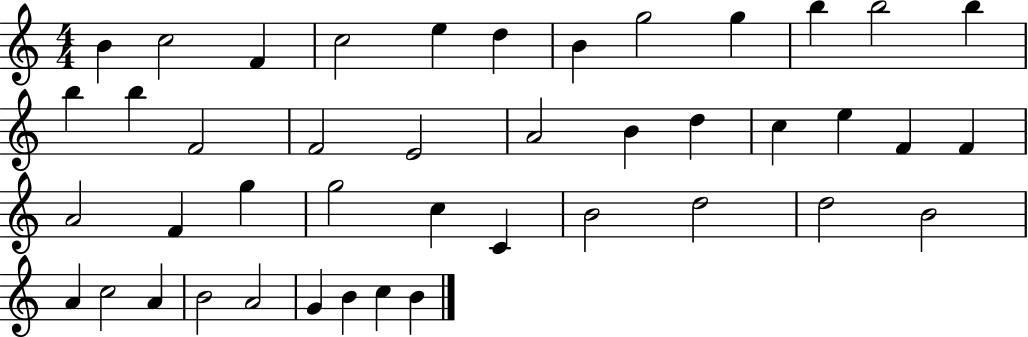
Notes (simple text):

B4/q C5/h F4/q C5/h E5/q D5/q B4/q G5/h G5/q B5/q B5/h B5/q B5/q B5/q F4/h F4/h E4/h A4/h B4/q D5/q C5/q E5/q F4/q F4/q A4/h F4/q G5/q G5/h C5/q C4/q B4/h D5/h D5/h B4/h A4/q C5/h A4/q B4/h A4/h G4/q B4/q C5/q B4/q